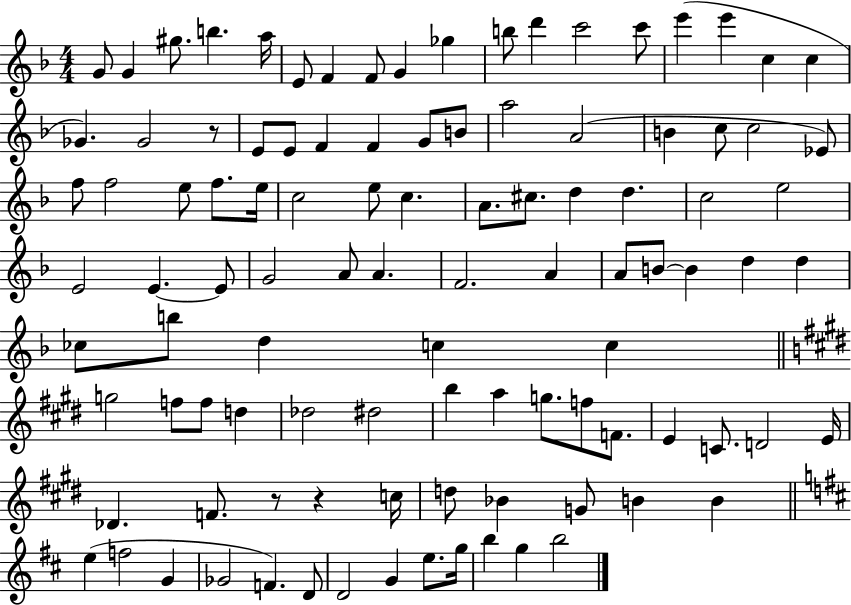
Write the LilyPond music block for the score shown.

{
  \clef treble
  \numericTimeSignature
  \time 4/4
  \key f \major
  g'8 g'4 gis''8. b''4. a''16 | e'8 f'4 f'8 g'4 ges''4 | b''8 d'''4 c'''2 c'''8 | e'''4( e'''4 c''4 c''4 | \break ges'4.) ges'2 r8 | e'8 e'8 f'4 f'4 g'8 b'8 | a''2 a'2( | b'4 c''8 c''2 ees'8) | \break f''8 f''2 e''8 f''8. e''16 | c''2 e''8 c''4. | a'8. cis''8. d''4 d''4. | c''2 e''2 | \break e'2 e'4.~ e'8 | g'2 a'8 a'4. | f'2. a'4 | a'8 b'8~ b'4 d''4 d''4 | \break ces''8 b''8 d''4 c''4 c''4 | \bar "||" \break \key e \major g''2 f''8 f''8 d''4 | des''2 dis''2 | b''4 a''4 g''8. f''8 f'8. | e'4 c'8. d'2 e'16 | \break des'4. f'8. r8 r4 c''16 | d''8 bes'4 g'8 b'4 b'4 | \bar "||" \break \key d \major e''4( f''2 g'4 | ges'2 f'4.) d'8 | d'2 g'4 e''8. g''16 | b''4 g''4 b''2 | \break \bar "|."
}